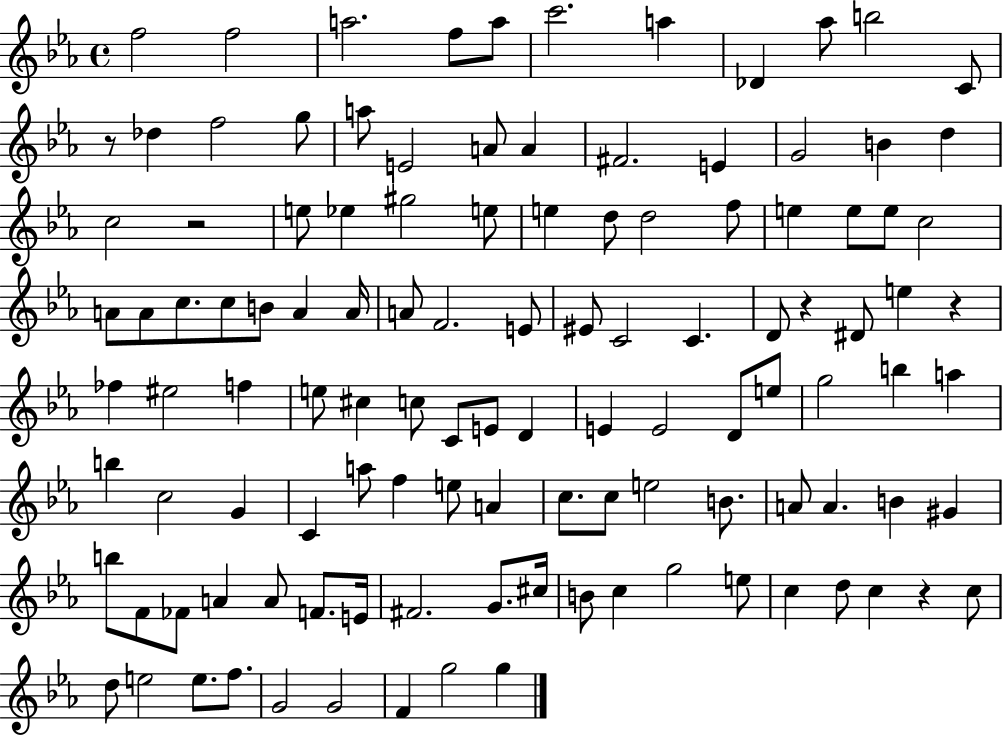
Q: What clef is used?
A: treble